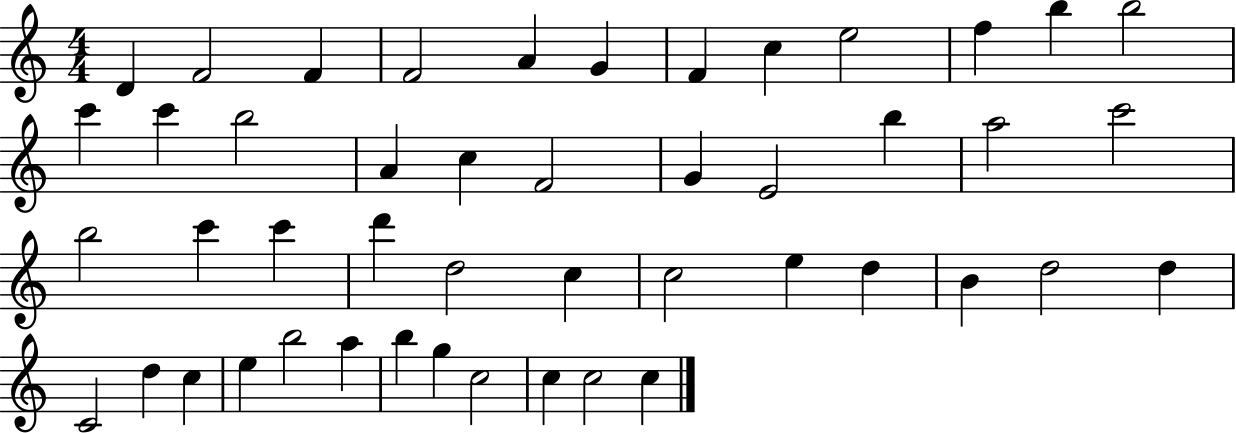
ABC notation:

X:1
T:
M:4/4
L:1/8
K:C
D2 F4 F2 | F4 A2 G2 | F2 c2 e4 | f2 b2 b4 |
c'2 c'2 b4 | A2 c2 F4 | G2 E4 b2 | a4 c'4 |
b4 c'2 c'2 | d'2 d4 c2 | c4 e2 d2 | B2 d4 d2 |
C4 d2 c2 | e2 b4 a2 | b2 g2 c4 | c2 c4 c2 |]